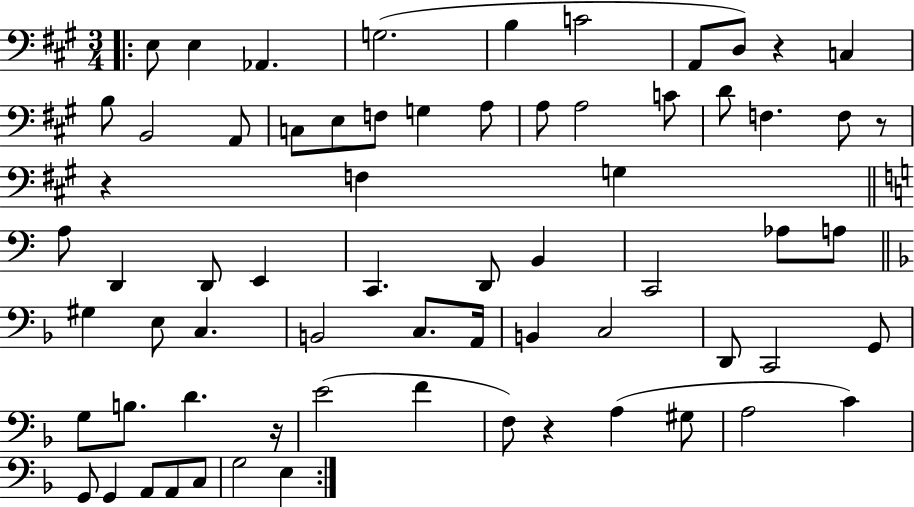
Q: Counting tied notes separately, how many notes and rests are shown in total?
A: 68